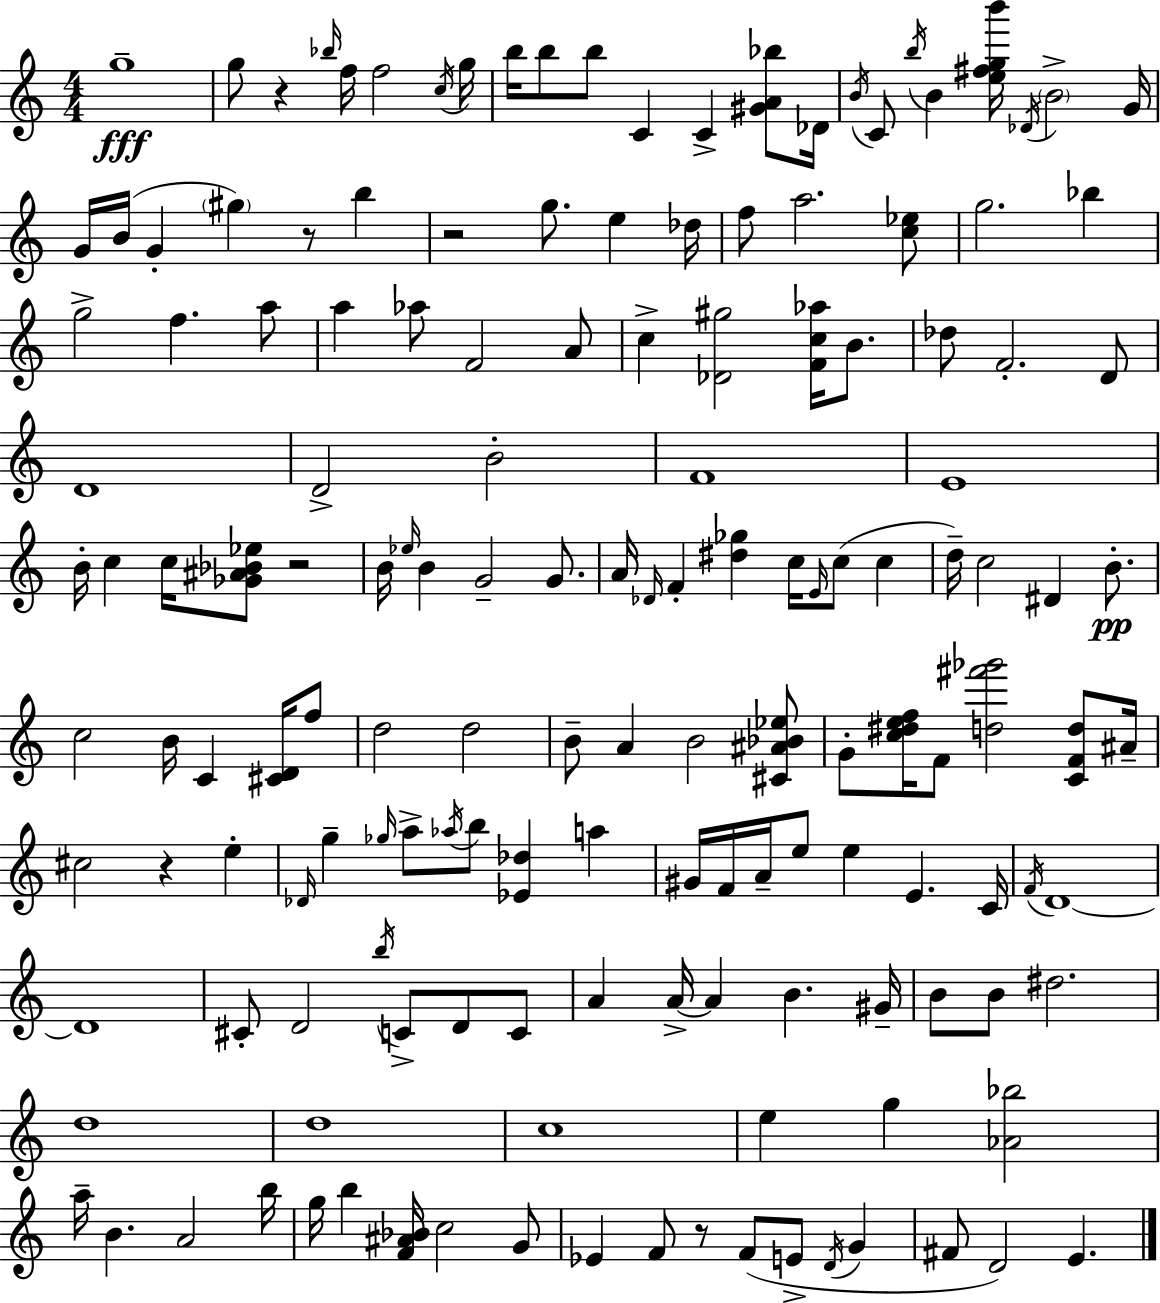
{
  \clef treble
  \numericTimeSignature
  \time 4/4
  \key a \minor
  g''1--\fff | g''8 r4 \grace { bes''16 } f''16 f''2 \acciaccatura { c''16 } g''16 | b''16 b''8 b''8 c'4 c'4-> <gis' a' bes''>8 des'16 | \acciaccatura { b'16 } c'8 \acciaccatura { b''16 } b'4 <e'' fis'' g'' b'''>16 \acciaccatura { des'16 } \parenthesize b'2-> g'16 | \break g'16 b'16( g'4-. \parenthesize gis''4) r8 b''4 | r2 g''8. e''4 des''16 | f''8 a''2. <c'' ees''>8 | g''2. bes''4 | \break g''2-> f''4. a''8 | a''4 aes''8 f'2 a'8 | c''4-> <des' gis''>2 <f' c'' aes''>16 b'8. | des''8 f'2.-. d'8 | \break d'1 | d'2-> b'2-. | f'1 | e'1 | \break b'16-. c''4 c''16 <ges' ais' bes' ees''>8 r2 | b'16 \grace { ees''16 } b'4 g'2-- g'8. | a'16 \grace { des'16 } f'4-. <dis'' ges''>4 c''16 \grace { e'16 } c''8( c''4 | d''16--) c''2 dis'4 b'8.-.\pp | \break c''2 b'16 c'4 <cis' d'>16 f''8 | d''2 d''2 | b'8-- a'4 b'2 <cis' ais' bes' ees''>8 | g'8-. <c'' dis'' e'' f''>16 f'8 <d'' fis''' ges'''>2 <c' f' d''>8 ais'16-- | \break cis''2 r4 e''4-. | \grace { des'16 } g''4-- \grace { ges''16 } a''8-> \acciaccatura { aes''16 } b''8 <ees' des''>4 a''4 | gis'16 f'16 a'16-- e''8 e''4 e'4. c'16 | \acciaccatura { f'16 } d'1~ | \break d'1 | cis'8-. d'2 \acciaccatura { b''16 } c'8-> d'8 c'8 | a'4 a'16->~ a'4 b'4. gis'16-- | b'8 b'8 dis''2. | \break d''1 | d''1 | c''1 | e''4 g''4 <aes' bes''>2 | \break a''16-- b'4. a'2 b''16 | g''16 b''4 <f' ais' bes'>16 c''2 g'8 | ees'4 f'8 r8 f'8( e'8-> \acciaccatura { d'16 } g'4 | fis'8 d'2) e'4. | \break \bar "|."
}